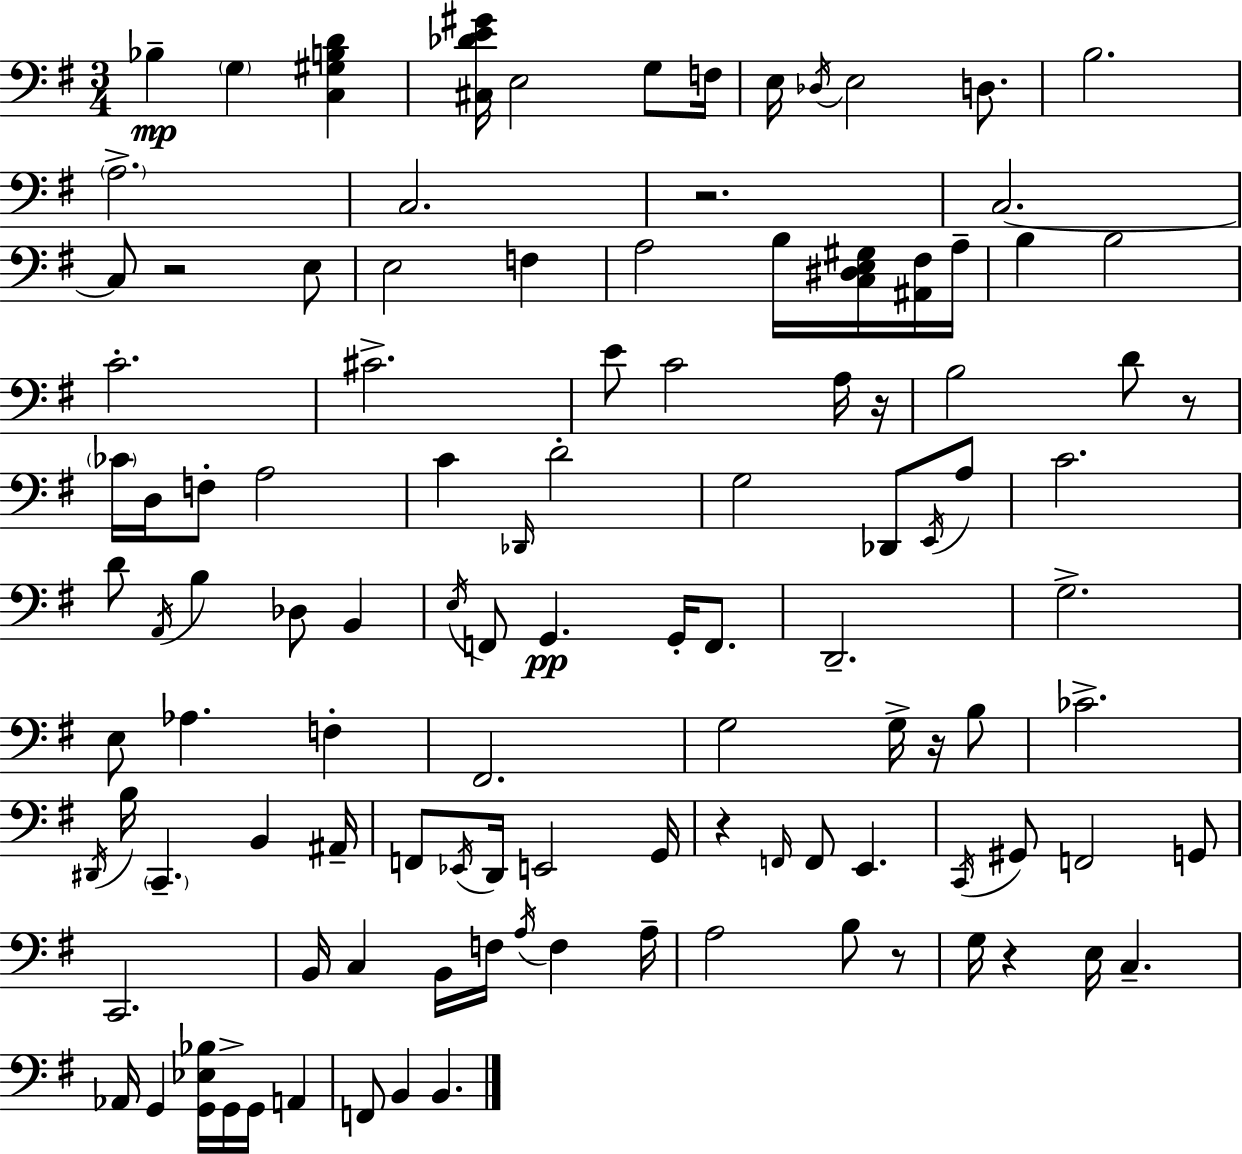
X:1
T:
M:3/4
L:1/8
K:Em clef=bass
!mp!!tenuto!_B,2 G,2 [C,^G,=B,D]2 | [^C,_DE^G]/2 E,4 =G, =F,/2 | E,/2 {/_D,/2} E,4 =D,3/2 | B,6 |
!accent!A,6 | C,6 | z6 | C,6- |
C, z4 E, | E,4 =F,2 | A,4 B,/2 [C,^D,E,^G,]/2 [^A,,F,]/2 !tenuto!=A,/2 | B,2 B,4 |
.C6 | !accent!^C6 | E C4 A,/2 z/2 | B,4 D z |
_C/2 D,/2 .=F, A,4 | C2 {_D,,/2} .=D4 | G,4 _D,, {/E,,/2} A, | C6 |
D {/A,,/2} B,2 _D, B,,2 | {/E,/2} =F,, !pp!G,,3 .G,,/2 =F,,3/2 | !tenuto!D,,6 | !accent!G,6 |
E, _A,3 .=F,2 | F,,6 | G,4 !accent!G,/2 z/2 B, | !accent!_C6 |
{/^D,,/2} B,/2 !tenuto!C,,3 B,,2 !tenuto!^A,,/2 | =F,, {/_E,,/2} D,,/2 =E,,4 G,,/2 | z2 {=F,,/2} =F,, E,,3 | {/C,,/2} ^G,, =F,,4 =G,, |
C,,6 | B,,/2 C,2 B,,/2 =F,/2 {/A,/2} =F,2 !tenuto!A,/2 | A,4 B, z | G,/2 z2 E,/2 !tenuto!C,3 |
_A,,/2 G,,2 [G,,_E,_B,]/2 !accent!G,,/2 G,,/2 =A,,2 | =F,, B,,2 B,,3 |]